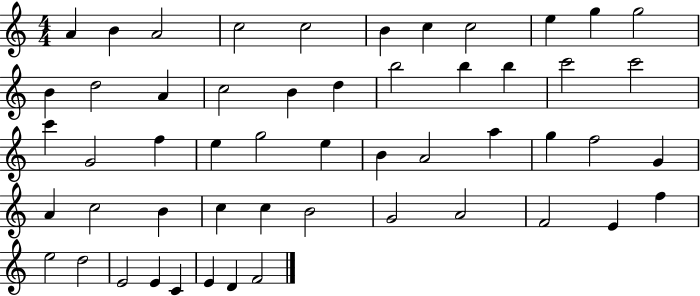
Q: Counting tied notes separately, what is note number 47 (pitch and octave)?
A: D5